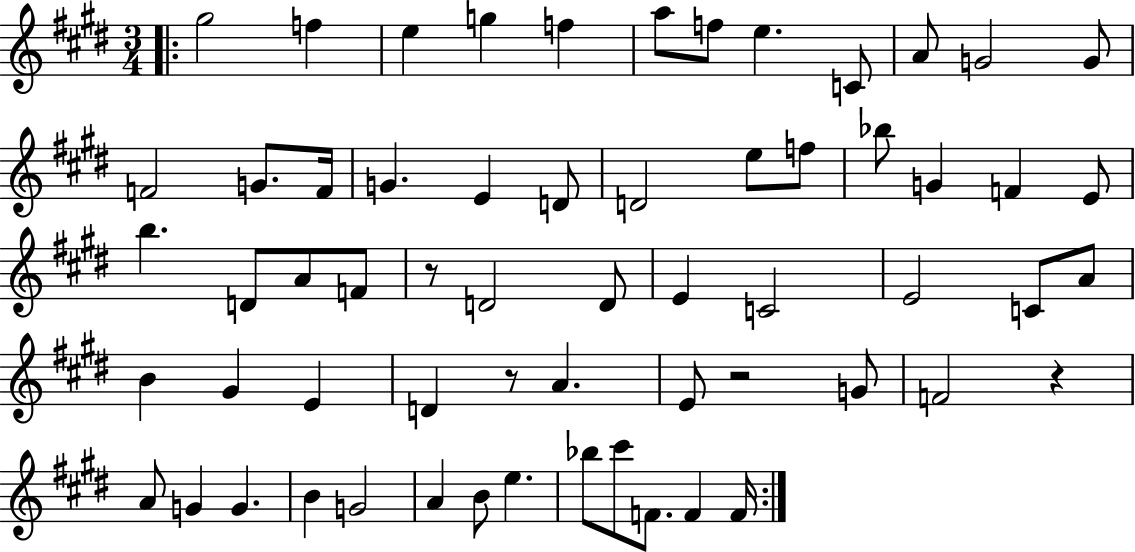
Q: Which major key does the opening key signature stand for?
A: E major